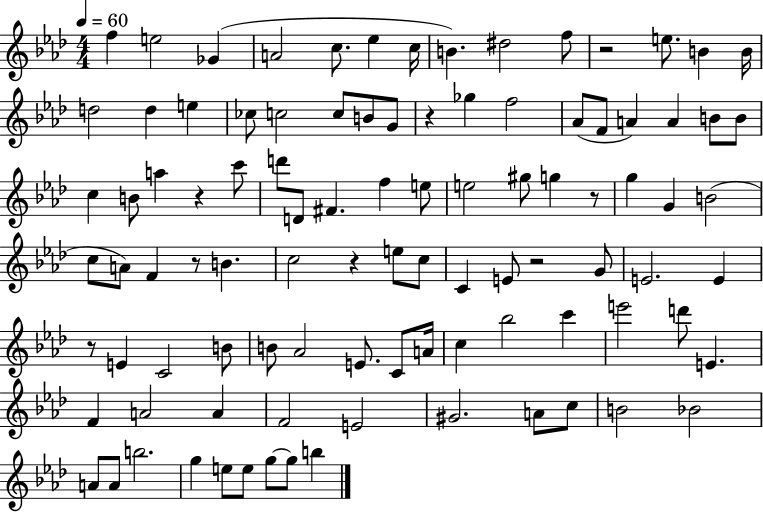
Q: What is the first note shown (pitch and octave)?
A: F5